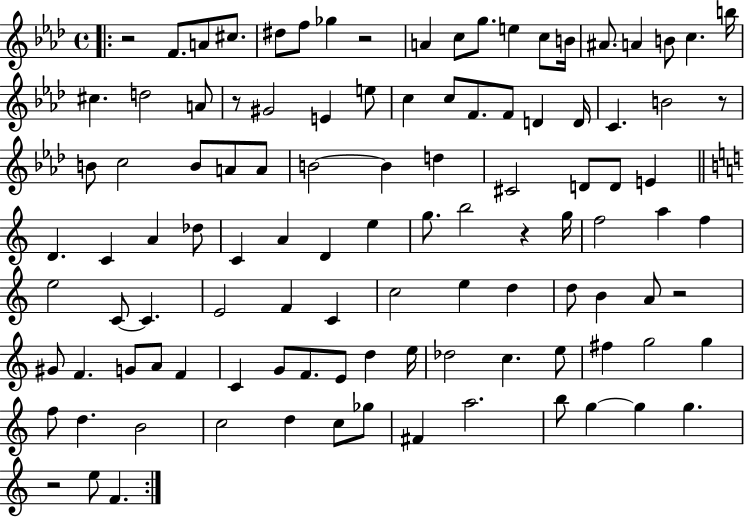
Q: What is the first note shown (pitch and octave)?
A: F4